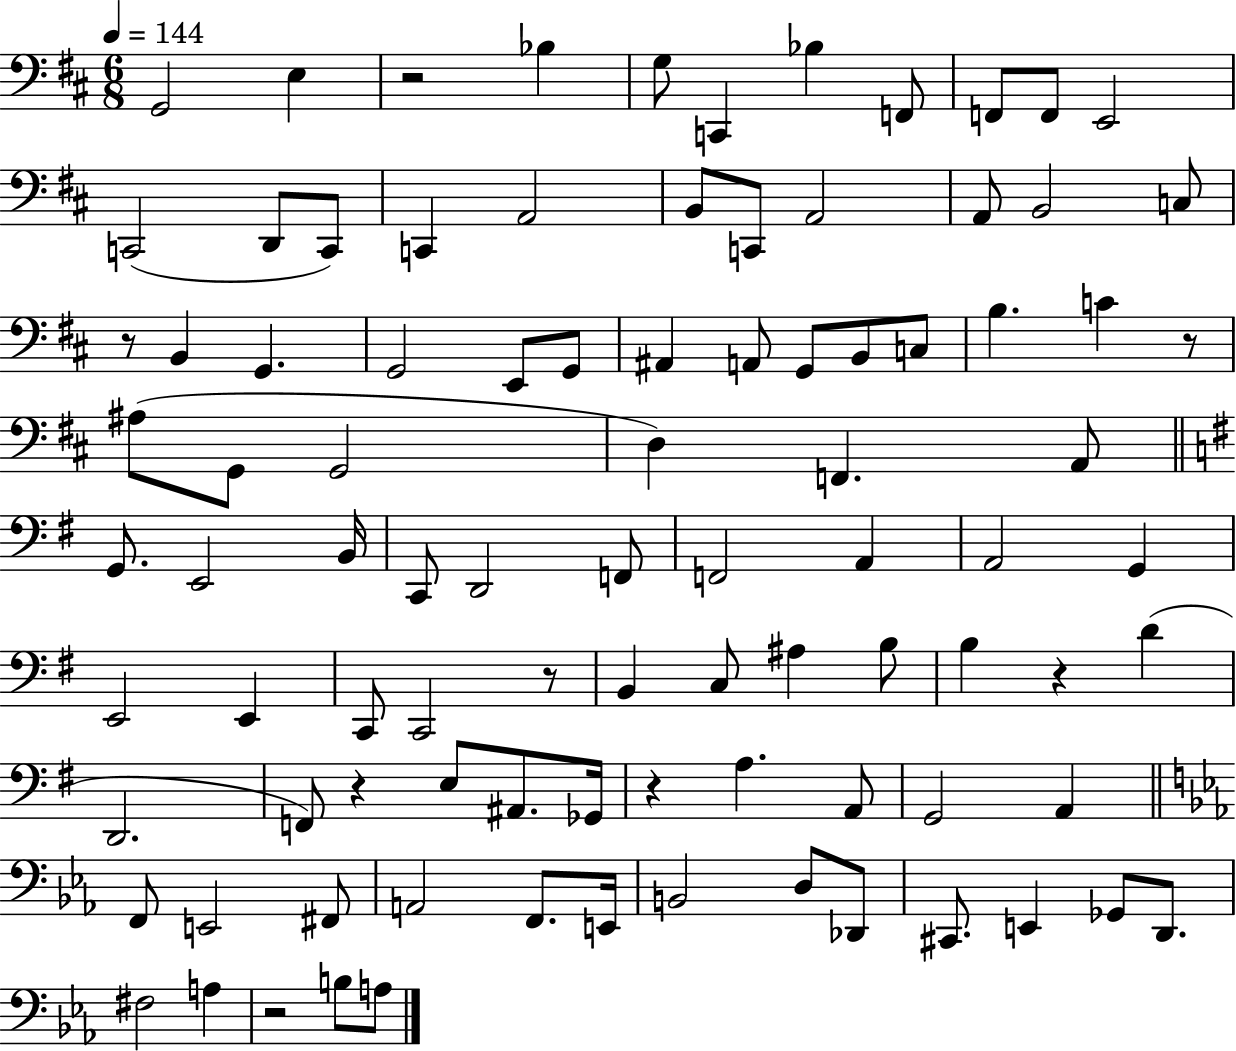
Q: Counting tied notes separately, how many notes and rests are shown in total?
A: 93